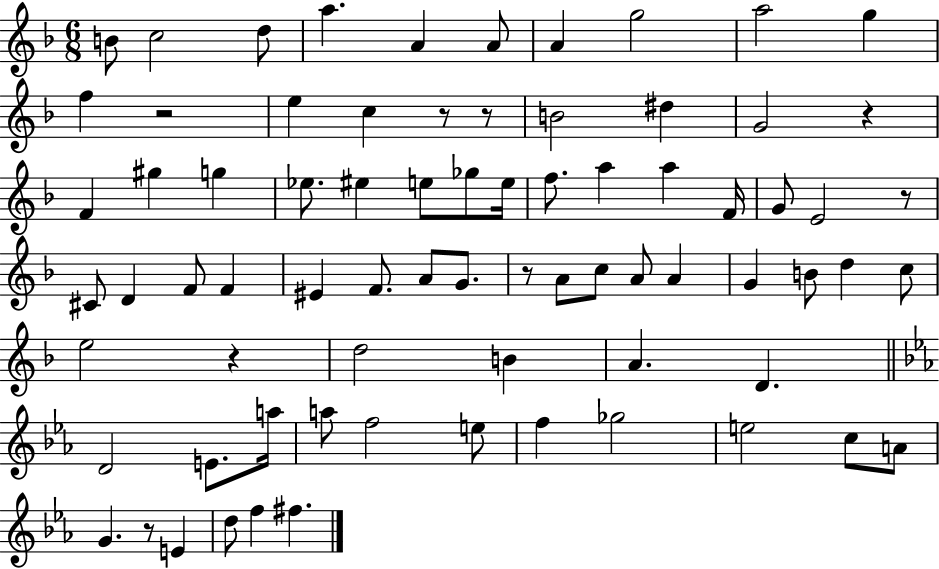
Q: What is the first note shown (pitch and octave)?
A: B4